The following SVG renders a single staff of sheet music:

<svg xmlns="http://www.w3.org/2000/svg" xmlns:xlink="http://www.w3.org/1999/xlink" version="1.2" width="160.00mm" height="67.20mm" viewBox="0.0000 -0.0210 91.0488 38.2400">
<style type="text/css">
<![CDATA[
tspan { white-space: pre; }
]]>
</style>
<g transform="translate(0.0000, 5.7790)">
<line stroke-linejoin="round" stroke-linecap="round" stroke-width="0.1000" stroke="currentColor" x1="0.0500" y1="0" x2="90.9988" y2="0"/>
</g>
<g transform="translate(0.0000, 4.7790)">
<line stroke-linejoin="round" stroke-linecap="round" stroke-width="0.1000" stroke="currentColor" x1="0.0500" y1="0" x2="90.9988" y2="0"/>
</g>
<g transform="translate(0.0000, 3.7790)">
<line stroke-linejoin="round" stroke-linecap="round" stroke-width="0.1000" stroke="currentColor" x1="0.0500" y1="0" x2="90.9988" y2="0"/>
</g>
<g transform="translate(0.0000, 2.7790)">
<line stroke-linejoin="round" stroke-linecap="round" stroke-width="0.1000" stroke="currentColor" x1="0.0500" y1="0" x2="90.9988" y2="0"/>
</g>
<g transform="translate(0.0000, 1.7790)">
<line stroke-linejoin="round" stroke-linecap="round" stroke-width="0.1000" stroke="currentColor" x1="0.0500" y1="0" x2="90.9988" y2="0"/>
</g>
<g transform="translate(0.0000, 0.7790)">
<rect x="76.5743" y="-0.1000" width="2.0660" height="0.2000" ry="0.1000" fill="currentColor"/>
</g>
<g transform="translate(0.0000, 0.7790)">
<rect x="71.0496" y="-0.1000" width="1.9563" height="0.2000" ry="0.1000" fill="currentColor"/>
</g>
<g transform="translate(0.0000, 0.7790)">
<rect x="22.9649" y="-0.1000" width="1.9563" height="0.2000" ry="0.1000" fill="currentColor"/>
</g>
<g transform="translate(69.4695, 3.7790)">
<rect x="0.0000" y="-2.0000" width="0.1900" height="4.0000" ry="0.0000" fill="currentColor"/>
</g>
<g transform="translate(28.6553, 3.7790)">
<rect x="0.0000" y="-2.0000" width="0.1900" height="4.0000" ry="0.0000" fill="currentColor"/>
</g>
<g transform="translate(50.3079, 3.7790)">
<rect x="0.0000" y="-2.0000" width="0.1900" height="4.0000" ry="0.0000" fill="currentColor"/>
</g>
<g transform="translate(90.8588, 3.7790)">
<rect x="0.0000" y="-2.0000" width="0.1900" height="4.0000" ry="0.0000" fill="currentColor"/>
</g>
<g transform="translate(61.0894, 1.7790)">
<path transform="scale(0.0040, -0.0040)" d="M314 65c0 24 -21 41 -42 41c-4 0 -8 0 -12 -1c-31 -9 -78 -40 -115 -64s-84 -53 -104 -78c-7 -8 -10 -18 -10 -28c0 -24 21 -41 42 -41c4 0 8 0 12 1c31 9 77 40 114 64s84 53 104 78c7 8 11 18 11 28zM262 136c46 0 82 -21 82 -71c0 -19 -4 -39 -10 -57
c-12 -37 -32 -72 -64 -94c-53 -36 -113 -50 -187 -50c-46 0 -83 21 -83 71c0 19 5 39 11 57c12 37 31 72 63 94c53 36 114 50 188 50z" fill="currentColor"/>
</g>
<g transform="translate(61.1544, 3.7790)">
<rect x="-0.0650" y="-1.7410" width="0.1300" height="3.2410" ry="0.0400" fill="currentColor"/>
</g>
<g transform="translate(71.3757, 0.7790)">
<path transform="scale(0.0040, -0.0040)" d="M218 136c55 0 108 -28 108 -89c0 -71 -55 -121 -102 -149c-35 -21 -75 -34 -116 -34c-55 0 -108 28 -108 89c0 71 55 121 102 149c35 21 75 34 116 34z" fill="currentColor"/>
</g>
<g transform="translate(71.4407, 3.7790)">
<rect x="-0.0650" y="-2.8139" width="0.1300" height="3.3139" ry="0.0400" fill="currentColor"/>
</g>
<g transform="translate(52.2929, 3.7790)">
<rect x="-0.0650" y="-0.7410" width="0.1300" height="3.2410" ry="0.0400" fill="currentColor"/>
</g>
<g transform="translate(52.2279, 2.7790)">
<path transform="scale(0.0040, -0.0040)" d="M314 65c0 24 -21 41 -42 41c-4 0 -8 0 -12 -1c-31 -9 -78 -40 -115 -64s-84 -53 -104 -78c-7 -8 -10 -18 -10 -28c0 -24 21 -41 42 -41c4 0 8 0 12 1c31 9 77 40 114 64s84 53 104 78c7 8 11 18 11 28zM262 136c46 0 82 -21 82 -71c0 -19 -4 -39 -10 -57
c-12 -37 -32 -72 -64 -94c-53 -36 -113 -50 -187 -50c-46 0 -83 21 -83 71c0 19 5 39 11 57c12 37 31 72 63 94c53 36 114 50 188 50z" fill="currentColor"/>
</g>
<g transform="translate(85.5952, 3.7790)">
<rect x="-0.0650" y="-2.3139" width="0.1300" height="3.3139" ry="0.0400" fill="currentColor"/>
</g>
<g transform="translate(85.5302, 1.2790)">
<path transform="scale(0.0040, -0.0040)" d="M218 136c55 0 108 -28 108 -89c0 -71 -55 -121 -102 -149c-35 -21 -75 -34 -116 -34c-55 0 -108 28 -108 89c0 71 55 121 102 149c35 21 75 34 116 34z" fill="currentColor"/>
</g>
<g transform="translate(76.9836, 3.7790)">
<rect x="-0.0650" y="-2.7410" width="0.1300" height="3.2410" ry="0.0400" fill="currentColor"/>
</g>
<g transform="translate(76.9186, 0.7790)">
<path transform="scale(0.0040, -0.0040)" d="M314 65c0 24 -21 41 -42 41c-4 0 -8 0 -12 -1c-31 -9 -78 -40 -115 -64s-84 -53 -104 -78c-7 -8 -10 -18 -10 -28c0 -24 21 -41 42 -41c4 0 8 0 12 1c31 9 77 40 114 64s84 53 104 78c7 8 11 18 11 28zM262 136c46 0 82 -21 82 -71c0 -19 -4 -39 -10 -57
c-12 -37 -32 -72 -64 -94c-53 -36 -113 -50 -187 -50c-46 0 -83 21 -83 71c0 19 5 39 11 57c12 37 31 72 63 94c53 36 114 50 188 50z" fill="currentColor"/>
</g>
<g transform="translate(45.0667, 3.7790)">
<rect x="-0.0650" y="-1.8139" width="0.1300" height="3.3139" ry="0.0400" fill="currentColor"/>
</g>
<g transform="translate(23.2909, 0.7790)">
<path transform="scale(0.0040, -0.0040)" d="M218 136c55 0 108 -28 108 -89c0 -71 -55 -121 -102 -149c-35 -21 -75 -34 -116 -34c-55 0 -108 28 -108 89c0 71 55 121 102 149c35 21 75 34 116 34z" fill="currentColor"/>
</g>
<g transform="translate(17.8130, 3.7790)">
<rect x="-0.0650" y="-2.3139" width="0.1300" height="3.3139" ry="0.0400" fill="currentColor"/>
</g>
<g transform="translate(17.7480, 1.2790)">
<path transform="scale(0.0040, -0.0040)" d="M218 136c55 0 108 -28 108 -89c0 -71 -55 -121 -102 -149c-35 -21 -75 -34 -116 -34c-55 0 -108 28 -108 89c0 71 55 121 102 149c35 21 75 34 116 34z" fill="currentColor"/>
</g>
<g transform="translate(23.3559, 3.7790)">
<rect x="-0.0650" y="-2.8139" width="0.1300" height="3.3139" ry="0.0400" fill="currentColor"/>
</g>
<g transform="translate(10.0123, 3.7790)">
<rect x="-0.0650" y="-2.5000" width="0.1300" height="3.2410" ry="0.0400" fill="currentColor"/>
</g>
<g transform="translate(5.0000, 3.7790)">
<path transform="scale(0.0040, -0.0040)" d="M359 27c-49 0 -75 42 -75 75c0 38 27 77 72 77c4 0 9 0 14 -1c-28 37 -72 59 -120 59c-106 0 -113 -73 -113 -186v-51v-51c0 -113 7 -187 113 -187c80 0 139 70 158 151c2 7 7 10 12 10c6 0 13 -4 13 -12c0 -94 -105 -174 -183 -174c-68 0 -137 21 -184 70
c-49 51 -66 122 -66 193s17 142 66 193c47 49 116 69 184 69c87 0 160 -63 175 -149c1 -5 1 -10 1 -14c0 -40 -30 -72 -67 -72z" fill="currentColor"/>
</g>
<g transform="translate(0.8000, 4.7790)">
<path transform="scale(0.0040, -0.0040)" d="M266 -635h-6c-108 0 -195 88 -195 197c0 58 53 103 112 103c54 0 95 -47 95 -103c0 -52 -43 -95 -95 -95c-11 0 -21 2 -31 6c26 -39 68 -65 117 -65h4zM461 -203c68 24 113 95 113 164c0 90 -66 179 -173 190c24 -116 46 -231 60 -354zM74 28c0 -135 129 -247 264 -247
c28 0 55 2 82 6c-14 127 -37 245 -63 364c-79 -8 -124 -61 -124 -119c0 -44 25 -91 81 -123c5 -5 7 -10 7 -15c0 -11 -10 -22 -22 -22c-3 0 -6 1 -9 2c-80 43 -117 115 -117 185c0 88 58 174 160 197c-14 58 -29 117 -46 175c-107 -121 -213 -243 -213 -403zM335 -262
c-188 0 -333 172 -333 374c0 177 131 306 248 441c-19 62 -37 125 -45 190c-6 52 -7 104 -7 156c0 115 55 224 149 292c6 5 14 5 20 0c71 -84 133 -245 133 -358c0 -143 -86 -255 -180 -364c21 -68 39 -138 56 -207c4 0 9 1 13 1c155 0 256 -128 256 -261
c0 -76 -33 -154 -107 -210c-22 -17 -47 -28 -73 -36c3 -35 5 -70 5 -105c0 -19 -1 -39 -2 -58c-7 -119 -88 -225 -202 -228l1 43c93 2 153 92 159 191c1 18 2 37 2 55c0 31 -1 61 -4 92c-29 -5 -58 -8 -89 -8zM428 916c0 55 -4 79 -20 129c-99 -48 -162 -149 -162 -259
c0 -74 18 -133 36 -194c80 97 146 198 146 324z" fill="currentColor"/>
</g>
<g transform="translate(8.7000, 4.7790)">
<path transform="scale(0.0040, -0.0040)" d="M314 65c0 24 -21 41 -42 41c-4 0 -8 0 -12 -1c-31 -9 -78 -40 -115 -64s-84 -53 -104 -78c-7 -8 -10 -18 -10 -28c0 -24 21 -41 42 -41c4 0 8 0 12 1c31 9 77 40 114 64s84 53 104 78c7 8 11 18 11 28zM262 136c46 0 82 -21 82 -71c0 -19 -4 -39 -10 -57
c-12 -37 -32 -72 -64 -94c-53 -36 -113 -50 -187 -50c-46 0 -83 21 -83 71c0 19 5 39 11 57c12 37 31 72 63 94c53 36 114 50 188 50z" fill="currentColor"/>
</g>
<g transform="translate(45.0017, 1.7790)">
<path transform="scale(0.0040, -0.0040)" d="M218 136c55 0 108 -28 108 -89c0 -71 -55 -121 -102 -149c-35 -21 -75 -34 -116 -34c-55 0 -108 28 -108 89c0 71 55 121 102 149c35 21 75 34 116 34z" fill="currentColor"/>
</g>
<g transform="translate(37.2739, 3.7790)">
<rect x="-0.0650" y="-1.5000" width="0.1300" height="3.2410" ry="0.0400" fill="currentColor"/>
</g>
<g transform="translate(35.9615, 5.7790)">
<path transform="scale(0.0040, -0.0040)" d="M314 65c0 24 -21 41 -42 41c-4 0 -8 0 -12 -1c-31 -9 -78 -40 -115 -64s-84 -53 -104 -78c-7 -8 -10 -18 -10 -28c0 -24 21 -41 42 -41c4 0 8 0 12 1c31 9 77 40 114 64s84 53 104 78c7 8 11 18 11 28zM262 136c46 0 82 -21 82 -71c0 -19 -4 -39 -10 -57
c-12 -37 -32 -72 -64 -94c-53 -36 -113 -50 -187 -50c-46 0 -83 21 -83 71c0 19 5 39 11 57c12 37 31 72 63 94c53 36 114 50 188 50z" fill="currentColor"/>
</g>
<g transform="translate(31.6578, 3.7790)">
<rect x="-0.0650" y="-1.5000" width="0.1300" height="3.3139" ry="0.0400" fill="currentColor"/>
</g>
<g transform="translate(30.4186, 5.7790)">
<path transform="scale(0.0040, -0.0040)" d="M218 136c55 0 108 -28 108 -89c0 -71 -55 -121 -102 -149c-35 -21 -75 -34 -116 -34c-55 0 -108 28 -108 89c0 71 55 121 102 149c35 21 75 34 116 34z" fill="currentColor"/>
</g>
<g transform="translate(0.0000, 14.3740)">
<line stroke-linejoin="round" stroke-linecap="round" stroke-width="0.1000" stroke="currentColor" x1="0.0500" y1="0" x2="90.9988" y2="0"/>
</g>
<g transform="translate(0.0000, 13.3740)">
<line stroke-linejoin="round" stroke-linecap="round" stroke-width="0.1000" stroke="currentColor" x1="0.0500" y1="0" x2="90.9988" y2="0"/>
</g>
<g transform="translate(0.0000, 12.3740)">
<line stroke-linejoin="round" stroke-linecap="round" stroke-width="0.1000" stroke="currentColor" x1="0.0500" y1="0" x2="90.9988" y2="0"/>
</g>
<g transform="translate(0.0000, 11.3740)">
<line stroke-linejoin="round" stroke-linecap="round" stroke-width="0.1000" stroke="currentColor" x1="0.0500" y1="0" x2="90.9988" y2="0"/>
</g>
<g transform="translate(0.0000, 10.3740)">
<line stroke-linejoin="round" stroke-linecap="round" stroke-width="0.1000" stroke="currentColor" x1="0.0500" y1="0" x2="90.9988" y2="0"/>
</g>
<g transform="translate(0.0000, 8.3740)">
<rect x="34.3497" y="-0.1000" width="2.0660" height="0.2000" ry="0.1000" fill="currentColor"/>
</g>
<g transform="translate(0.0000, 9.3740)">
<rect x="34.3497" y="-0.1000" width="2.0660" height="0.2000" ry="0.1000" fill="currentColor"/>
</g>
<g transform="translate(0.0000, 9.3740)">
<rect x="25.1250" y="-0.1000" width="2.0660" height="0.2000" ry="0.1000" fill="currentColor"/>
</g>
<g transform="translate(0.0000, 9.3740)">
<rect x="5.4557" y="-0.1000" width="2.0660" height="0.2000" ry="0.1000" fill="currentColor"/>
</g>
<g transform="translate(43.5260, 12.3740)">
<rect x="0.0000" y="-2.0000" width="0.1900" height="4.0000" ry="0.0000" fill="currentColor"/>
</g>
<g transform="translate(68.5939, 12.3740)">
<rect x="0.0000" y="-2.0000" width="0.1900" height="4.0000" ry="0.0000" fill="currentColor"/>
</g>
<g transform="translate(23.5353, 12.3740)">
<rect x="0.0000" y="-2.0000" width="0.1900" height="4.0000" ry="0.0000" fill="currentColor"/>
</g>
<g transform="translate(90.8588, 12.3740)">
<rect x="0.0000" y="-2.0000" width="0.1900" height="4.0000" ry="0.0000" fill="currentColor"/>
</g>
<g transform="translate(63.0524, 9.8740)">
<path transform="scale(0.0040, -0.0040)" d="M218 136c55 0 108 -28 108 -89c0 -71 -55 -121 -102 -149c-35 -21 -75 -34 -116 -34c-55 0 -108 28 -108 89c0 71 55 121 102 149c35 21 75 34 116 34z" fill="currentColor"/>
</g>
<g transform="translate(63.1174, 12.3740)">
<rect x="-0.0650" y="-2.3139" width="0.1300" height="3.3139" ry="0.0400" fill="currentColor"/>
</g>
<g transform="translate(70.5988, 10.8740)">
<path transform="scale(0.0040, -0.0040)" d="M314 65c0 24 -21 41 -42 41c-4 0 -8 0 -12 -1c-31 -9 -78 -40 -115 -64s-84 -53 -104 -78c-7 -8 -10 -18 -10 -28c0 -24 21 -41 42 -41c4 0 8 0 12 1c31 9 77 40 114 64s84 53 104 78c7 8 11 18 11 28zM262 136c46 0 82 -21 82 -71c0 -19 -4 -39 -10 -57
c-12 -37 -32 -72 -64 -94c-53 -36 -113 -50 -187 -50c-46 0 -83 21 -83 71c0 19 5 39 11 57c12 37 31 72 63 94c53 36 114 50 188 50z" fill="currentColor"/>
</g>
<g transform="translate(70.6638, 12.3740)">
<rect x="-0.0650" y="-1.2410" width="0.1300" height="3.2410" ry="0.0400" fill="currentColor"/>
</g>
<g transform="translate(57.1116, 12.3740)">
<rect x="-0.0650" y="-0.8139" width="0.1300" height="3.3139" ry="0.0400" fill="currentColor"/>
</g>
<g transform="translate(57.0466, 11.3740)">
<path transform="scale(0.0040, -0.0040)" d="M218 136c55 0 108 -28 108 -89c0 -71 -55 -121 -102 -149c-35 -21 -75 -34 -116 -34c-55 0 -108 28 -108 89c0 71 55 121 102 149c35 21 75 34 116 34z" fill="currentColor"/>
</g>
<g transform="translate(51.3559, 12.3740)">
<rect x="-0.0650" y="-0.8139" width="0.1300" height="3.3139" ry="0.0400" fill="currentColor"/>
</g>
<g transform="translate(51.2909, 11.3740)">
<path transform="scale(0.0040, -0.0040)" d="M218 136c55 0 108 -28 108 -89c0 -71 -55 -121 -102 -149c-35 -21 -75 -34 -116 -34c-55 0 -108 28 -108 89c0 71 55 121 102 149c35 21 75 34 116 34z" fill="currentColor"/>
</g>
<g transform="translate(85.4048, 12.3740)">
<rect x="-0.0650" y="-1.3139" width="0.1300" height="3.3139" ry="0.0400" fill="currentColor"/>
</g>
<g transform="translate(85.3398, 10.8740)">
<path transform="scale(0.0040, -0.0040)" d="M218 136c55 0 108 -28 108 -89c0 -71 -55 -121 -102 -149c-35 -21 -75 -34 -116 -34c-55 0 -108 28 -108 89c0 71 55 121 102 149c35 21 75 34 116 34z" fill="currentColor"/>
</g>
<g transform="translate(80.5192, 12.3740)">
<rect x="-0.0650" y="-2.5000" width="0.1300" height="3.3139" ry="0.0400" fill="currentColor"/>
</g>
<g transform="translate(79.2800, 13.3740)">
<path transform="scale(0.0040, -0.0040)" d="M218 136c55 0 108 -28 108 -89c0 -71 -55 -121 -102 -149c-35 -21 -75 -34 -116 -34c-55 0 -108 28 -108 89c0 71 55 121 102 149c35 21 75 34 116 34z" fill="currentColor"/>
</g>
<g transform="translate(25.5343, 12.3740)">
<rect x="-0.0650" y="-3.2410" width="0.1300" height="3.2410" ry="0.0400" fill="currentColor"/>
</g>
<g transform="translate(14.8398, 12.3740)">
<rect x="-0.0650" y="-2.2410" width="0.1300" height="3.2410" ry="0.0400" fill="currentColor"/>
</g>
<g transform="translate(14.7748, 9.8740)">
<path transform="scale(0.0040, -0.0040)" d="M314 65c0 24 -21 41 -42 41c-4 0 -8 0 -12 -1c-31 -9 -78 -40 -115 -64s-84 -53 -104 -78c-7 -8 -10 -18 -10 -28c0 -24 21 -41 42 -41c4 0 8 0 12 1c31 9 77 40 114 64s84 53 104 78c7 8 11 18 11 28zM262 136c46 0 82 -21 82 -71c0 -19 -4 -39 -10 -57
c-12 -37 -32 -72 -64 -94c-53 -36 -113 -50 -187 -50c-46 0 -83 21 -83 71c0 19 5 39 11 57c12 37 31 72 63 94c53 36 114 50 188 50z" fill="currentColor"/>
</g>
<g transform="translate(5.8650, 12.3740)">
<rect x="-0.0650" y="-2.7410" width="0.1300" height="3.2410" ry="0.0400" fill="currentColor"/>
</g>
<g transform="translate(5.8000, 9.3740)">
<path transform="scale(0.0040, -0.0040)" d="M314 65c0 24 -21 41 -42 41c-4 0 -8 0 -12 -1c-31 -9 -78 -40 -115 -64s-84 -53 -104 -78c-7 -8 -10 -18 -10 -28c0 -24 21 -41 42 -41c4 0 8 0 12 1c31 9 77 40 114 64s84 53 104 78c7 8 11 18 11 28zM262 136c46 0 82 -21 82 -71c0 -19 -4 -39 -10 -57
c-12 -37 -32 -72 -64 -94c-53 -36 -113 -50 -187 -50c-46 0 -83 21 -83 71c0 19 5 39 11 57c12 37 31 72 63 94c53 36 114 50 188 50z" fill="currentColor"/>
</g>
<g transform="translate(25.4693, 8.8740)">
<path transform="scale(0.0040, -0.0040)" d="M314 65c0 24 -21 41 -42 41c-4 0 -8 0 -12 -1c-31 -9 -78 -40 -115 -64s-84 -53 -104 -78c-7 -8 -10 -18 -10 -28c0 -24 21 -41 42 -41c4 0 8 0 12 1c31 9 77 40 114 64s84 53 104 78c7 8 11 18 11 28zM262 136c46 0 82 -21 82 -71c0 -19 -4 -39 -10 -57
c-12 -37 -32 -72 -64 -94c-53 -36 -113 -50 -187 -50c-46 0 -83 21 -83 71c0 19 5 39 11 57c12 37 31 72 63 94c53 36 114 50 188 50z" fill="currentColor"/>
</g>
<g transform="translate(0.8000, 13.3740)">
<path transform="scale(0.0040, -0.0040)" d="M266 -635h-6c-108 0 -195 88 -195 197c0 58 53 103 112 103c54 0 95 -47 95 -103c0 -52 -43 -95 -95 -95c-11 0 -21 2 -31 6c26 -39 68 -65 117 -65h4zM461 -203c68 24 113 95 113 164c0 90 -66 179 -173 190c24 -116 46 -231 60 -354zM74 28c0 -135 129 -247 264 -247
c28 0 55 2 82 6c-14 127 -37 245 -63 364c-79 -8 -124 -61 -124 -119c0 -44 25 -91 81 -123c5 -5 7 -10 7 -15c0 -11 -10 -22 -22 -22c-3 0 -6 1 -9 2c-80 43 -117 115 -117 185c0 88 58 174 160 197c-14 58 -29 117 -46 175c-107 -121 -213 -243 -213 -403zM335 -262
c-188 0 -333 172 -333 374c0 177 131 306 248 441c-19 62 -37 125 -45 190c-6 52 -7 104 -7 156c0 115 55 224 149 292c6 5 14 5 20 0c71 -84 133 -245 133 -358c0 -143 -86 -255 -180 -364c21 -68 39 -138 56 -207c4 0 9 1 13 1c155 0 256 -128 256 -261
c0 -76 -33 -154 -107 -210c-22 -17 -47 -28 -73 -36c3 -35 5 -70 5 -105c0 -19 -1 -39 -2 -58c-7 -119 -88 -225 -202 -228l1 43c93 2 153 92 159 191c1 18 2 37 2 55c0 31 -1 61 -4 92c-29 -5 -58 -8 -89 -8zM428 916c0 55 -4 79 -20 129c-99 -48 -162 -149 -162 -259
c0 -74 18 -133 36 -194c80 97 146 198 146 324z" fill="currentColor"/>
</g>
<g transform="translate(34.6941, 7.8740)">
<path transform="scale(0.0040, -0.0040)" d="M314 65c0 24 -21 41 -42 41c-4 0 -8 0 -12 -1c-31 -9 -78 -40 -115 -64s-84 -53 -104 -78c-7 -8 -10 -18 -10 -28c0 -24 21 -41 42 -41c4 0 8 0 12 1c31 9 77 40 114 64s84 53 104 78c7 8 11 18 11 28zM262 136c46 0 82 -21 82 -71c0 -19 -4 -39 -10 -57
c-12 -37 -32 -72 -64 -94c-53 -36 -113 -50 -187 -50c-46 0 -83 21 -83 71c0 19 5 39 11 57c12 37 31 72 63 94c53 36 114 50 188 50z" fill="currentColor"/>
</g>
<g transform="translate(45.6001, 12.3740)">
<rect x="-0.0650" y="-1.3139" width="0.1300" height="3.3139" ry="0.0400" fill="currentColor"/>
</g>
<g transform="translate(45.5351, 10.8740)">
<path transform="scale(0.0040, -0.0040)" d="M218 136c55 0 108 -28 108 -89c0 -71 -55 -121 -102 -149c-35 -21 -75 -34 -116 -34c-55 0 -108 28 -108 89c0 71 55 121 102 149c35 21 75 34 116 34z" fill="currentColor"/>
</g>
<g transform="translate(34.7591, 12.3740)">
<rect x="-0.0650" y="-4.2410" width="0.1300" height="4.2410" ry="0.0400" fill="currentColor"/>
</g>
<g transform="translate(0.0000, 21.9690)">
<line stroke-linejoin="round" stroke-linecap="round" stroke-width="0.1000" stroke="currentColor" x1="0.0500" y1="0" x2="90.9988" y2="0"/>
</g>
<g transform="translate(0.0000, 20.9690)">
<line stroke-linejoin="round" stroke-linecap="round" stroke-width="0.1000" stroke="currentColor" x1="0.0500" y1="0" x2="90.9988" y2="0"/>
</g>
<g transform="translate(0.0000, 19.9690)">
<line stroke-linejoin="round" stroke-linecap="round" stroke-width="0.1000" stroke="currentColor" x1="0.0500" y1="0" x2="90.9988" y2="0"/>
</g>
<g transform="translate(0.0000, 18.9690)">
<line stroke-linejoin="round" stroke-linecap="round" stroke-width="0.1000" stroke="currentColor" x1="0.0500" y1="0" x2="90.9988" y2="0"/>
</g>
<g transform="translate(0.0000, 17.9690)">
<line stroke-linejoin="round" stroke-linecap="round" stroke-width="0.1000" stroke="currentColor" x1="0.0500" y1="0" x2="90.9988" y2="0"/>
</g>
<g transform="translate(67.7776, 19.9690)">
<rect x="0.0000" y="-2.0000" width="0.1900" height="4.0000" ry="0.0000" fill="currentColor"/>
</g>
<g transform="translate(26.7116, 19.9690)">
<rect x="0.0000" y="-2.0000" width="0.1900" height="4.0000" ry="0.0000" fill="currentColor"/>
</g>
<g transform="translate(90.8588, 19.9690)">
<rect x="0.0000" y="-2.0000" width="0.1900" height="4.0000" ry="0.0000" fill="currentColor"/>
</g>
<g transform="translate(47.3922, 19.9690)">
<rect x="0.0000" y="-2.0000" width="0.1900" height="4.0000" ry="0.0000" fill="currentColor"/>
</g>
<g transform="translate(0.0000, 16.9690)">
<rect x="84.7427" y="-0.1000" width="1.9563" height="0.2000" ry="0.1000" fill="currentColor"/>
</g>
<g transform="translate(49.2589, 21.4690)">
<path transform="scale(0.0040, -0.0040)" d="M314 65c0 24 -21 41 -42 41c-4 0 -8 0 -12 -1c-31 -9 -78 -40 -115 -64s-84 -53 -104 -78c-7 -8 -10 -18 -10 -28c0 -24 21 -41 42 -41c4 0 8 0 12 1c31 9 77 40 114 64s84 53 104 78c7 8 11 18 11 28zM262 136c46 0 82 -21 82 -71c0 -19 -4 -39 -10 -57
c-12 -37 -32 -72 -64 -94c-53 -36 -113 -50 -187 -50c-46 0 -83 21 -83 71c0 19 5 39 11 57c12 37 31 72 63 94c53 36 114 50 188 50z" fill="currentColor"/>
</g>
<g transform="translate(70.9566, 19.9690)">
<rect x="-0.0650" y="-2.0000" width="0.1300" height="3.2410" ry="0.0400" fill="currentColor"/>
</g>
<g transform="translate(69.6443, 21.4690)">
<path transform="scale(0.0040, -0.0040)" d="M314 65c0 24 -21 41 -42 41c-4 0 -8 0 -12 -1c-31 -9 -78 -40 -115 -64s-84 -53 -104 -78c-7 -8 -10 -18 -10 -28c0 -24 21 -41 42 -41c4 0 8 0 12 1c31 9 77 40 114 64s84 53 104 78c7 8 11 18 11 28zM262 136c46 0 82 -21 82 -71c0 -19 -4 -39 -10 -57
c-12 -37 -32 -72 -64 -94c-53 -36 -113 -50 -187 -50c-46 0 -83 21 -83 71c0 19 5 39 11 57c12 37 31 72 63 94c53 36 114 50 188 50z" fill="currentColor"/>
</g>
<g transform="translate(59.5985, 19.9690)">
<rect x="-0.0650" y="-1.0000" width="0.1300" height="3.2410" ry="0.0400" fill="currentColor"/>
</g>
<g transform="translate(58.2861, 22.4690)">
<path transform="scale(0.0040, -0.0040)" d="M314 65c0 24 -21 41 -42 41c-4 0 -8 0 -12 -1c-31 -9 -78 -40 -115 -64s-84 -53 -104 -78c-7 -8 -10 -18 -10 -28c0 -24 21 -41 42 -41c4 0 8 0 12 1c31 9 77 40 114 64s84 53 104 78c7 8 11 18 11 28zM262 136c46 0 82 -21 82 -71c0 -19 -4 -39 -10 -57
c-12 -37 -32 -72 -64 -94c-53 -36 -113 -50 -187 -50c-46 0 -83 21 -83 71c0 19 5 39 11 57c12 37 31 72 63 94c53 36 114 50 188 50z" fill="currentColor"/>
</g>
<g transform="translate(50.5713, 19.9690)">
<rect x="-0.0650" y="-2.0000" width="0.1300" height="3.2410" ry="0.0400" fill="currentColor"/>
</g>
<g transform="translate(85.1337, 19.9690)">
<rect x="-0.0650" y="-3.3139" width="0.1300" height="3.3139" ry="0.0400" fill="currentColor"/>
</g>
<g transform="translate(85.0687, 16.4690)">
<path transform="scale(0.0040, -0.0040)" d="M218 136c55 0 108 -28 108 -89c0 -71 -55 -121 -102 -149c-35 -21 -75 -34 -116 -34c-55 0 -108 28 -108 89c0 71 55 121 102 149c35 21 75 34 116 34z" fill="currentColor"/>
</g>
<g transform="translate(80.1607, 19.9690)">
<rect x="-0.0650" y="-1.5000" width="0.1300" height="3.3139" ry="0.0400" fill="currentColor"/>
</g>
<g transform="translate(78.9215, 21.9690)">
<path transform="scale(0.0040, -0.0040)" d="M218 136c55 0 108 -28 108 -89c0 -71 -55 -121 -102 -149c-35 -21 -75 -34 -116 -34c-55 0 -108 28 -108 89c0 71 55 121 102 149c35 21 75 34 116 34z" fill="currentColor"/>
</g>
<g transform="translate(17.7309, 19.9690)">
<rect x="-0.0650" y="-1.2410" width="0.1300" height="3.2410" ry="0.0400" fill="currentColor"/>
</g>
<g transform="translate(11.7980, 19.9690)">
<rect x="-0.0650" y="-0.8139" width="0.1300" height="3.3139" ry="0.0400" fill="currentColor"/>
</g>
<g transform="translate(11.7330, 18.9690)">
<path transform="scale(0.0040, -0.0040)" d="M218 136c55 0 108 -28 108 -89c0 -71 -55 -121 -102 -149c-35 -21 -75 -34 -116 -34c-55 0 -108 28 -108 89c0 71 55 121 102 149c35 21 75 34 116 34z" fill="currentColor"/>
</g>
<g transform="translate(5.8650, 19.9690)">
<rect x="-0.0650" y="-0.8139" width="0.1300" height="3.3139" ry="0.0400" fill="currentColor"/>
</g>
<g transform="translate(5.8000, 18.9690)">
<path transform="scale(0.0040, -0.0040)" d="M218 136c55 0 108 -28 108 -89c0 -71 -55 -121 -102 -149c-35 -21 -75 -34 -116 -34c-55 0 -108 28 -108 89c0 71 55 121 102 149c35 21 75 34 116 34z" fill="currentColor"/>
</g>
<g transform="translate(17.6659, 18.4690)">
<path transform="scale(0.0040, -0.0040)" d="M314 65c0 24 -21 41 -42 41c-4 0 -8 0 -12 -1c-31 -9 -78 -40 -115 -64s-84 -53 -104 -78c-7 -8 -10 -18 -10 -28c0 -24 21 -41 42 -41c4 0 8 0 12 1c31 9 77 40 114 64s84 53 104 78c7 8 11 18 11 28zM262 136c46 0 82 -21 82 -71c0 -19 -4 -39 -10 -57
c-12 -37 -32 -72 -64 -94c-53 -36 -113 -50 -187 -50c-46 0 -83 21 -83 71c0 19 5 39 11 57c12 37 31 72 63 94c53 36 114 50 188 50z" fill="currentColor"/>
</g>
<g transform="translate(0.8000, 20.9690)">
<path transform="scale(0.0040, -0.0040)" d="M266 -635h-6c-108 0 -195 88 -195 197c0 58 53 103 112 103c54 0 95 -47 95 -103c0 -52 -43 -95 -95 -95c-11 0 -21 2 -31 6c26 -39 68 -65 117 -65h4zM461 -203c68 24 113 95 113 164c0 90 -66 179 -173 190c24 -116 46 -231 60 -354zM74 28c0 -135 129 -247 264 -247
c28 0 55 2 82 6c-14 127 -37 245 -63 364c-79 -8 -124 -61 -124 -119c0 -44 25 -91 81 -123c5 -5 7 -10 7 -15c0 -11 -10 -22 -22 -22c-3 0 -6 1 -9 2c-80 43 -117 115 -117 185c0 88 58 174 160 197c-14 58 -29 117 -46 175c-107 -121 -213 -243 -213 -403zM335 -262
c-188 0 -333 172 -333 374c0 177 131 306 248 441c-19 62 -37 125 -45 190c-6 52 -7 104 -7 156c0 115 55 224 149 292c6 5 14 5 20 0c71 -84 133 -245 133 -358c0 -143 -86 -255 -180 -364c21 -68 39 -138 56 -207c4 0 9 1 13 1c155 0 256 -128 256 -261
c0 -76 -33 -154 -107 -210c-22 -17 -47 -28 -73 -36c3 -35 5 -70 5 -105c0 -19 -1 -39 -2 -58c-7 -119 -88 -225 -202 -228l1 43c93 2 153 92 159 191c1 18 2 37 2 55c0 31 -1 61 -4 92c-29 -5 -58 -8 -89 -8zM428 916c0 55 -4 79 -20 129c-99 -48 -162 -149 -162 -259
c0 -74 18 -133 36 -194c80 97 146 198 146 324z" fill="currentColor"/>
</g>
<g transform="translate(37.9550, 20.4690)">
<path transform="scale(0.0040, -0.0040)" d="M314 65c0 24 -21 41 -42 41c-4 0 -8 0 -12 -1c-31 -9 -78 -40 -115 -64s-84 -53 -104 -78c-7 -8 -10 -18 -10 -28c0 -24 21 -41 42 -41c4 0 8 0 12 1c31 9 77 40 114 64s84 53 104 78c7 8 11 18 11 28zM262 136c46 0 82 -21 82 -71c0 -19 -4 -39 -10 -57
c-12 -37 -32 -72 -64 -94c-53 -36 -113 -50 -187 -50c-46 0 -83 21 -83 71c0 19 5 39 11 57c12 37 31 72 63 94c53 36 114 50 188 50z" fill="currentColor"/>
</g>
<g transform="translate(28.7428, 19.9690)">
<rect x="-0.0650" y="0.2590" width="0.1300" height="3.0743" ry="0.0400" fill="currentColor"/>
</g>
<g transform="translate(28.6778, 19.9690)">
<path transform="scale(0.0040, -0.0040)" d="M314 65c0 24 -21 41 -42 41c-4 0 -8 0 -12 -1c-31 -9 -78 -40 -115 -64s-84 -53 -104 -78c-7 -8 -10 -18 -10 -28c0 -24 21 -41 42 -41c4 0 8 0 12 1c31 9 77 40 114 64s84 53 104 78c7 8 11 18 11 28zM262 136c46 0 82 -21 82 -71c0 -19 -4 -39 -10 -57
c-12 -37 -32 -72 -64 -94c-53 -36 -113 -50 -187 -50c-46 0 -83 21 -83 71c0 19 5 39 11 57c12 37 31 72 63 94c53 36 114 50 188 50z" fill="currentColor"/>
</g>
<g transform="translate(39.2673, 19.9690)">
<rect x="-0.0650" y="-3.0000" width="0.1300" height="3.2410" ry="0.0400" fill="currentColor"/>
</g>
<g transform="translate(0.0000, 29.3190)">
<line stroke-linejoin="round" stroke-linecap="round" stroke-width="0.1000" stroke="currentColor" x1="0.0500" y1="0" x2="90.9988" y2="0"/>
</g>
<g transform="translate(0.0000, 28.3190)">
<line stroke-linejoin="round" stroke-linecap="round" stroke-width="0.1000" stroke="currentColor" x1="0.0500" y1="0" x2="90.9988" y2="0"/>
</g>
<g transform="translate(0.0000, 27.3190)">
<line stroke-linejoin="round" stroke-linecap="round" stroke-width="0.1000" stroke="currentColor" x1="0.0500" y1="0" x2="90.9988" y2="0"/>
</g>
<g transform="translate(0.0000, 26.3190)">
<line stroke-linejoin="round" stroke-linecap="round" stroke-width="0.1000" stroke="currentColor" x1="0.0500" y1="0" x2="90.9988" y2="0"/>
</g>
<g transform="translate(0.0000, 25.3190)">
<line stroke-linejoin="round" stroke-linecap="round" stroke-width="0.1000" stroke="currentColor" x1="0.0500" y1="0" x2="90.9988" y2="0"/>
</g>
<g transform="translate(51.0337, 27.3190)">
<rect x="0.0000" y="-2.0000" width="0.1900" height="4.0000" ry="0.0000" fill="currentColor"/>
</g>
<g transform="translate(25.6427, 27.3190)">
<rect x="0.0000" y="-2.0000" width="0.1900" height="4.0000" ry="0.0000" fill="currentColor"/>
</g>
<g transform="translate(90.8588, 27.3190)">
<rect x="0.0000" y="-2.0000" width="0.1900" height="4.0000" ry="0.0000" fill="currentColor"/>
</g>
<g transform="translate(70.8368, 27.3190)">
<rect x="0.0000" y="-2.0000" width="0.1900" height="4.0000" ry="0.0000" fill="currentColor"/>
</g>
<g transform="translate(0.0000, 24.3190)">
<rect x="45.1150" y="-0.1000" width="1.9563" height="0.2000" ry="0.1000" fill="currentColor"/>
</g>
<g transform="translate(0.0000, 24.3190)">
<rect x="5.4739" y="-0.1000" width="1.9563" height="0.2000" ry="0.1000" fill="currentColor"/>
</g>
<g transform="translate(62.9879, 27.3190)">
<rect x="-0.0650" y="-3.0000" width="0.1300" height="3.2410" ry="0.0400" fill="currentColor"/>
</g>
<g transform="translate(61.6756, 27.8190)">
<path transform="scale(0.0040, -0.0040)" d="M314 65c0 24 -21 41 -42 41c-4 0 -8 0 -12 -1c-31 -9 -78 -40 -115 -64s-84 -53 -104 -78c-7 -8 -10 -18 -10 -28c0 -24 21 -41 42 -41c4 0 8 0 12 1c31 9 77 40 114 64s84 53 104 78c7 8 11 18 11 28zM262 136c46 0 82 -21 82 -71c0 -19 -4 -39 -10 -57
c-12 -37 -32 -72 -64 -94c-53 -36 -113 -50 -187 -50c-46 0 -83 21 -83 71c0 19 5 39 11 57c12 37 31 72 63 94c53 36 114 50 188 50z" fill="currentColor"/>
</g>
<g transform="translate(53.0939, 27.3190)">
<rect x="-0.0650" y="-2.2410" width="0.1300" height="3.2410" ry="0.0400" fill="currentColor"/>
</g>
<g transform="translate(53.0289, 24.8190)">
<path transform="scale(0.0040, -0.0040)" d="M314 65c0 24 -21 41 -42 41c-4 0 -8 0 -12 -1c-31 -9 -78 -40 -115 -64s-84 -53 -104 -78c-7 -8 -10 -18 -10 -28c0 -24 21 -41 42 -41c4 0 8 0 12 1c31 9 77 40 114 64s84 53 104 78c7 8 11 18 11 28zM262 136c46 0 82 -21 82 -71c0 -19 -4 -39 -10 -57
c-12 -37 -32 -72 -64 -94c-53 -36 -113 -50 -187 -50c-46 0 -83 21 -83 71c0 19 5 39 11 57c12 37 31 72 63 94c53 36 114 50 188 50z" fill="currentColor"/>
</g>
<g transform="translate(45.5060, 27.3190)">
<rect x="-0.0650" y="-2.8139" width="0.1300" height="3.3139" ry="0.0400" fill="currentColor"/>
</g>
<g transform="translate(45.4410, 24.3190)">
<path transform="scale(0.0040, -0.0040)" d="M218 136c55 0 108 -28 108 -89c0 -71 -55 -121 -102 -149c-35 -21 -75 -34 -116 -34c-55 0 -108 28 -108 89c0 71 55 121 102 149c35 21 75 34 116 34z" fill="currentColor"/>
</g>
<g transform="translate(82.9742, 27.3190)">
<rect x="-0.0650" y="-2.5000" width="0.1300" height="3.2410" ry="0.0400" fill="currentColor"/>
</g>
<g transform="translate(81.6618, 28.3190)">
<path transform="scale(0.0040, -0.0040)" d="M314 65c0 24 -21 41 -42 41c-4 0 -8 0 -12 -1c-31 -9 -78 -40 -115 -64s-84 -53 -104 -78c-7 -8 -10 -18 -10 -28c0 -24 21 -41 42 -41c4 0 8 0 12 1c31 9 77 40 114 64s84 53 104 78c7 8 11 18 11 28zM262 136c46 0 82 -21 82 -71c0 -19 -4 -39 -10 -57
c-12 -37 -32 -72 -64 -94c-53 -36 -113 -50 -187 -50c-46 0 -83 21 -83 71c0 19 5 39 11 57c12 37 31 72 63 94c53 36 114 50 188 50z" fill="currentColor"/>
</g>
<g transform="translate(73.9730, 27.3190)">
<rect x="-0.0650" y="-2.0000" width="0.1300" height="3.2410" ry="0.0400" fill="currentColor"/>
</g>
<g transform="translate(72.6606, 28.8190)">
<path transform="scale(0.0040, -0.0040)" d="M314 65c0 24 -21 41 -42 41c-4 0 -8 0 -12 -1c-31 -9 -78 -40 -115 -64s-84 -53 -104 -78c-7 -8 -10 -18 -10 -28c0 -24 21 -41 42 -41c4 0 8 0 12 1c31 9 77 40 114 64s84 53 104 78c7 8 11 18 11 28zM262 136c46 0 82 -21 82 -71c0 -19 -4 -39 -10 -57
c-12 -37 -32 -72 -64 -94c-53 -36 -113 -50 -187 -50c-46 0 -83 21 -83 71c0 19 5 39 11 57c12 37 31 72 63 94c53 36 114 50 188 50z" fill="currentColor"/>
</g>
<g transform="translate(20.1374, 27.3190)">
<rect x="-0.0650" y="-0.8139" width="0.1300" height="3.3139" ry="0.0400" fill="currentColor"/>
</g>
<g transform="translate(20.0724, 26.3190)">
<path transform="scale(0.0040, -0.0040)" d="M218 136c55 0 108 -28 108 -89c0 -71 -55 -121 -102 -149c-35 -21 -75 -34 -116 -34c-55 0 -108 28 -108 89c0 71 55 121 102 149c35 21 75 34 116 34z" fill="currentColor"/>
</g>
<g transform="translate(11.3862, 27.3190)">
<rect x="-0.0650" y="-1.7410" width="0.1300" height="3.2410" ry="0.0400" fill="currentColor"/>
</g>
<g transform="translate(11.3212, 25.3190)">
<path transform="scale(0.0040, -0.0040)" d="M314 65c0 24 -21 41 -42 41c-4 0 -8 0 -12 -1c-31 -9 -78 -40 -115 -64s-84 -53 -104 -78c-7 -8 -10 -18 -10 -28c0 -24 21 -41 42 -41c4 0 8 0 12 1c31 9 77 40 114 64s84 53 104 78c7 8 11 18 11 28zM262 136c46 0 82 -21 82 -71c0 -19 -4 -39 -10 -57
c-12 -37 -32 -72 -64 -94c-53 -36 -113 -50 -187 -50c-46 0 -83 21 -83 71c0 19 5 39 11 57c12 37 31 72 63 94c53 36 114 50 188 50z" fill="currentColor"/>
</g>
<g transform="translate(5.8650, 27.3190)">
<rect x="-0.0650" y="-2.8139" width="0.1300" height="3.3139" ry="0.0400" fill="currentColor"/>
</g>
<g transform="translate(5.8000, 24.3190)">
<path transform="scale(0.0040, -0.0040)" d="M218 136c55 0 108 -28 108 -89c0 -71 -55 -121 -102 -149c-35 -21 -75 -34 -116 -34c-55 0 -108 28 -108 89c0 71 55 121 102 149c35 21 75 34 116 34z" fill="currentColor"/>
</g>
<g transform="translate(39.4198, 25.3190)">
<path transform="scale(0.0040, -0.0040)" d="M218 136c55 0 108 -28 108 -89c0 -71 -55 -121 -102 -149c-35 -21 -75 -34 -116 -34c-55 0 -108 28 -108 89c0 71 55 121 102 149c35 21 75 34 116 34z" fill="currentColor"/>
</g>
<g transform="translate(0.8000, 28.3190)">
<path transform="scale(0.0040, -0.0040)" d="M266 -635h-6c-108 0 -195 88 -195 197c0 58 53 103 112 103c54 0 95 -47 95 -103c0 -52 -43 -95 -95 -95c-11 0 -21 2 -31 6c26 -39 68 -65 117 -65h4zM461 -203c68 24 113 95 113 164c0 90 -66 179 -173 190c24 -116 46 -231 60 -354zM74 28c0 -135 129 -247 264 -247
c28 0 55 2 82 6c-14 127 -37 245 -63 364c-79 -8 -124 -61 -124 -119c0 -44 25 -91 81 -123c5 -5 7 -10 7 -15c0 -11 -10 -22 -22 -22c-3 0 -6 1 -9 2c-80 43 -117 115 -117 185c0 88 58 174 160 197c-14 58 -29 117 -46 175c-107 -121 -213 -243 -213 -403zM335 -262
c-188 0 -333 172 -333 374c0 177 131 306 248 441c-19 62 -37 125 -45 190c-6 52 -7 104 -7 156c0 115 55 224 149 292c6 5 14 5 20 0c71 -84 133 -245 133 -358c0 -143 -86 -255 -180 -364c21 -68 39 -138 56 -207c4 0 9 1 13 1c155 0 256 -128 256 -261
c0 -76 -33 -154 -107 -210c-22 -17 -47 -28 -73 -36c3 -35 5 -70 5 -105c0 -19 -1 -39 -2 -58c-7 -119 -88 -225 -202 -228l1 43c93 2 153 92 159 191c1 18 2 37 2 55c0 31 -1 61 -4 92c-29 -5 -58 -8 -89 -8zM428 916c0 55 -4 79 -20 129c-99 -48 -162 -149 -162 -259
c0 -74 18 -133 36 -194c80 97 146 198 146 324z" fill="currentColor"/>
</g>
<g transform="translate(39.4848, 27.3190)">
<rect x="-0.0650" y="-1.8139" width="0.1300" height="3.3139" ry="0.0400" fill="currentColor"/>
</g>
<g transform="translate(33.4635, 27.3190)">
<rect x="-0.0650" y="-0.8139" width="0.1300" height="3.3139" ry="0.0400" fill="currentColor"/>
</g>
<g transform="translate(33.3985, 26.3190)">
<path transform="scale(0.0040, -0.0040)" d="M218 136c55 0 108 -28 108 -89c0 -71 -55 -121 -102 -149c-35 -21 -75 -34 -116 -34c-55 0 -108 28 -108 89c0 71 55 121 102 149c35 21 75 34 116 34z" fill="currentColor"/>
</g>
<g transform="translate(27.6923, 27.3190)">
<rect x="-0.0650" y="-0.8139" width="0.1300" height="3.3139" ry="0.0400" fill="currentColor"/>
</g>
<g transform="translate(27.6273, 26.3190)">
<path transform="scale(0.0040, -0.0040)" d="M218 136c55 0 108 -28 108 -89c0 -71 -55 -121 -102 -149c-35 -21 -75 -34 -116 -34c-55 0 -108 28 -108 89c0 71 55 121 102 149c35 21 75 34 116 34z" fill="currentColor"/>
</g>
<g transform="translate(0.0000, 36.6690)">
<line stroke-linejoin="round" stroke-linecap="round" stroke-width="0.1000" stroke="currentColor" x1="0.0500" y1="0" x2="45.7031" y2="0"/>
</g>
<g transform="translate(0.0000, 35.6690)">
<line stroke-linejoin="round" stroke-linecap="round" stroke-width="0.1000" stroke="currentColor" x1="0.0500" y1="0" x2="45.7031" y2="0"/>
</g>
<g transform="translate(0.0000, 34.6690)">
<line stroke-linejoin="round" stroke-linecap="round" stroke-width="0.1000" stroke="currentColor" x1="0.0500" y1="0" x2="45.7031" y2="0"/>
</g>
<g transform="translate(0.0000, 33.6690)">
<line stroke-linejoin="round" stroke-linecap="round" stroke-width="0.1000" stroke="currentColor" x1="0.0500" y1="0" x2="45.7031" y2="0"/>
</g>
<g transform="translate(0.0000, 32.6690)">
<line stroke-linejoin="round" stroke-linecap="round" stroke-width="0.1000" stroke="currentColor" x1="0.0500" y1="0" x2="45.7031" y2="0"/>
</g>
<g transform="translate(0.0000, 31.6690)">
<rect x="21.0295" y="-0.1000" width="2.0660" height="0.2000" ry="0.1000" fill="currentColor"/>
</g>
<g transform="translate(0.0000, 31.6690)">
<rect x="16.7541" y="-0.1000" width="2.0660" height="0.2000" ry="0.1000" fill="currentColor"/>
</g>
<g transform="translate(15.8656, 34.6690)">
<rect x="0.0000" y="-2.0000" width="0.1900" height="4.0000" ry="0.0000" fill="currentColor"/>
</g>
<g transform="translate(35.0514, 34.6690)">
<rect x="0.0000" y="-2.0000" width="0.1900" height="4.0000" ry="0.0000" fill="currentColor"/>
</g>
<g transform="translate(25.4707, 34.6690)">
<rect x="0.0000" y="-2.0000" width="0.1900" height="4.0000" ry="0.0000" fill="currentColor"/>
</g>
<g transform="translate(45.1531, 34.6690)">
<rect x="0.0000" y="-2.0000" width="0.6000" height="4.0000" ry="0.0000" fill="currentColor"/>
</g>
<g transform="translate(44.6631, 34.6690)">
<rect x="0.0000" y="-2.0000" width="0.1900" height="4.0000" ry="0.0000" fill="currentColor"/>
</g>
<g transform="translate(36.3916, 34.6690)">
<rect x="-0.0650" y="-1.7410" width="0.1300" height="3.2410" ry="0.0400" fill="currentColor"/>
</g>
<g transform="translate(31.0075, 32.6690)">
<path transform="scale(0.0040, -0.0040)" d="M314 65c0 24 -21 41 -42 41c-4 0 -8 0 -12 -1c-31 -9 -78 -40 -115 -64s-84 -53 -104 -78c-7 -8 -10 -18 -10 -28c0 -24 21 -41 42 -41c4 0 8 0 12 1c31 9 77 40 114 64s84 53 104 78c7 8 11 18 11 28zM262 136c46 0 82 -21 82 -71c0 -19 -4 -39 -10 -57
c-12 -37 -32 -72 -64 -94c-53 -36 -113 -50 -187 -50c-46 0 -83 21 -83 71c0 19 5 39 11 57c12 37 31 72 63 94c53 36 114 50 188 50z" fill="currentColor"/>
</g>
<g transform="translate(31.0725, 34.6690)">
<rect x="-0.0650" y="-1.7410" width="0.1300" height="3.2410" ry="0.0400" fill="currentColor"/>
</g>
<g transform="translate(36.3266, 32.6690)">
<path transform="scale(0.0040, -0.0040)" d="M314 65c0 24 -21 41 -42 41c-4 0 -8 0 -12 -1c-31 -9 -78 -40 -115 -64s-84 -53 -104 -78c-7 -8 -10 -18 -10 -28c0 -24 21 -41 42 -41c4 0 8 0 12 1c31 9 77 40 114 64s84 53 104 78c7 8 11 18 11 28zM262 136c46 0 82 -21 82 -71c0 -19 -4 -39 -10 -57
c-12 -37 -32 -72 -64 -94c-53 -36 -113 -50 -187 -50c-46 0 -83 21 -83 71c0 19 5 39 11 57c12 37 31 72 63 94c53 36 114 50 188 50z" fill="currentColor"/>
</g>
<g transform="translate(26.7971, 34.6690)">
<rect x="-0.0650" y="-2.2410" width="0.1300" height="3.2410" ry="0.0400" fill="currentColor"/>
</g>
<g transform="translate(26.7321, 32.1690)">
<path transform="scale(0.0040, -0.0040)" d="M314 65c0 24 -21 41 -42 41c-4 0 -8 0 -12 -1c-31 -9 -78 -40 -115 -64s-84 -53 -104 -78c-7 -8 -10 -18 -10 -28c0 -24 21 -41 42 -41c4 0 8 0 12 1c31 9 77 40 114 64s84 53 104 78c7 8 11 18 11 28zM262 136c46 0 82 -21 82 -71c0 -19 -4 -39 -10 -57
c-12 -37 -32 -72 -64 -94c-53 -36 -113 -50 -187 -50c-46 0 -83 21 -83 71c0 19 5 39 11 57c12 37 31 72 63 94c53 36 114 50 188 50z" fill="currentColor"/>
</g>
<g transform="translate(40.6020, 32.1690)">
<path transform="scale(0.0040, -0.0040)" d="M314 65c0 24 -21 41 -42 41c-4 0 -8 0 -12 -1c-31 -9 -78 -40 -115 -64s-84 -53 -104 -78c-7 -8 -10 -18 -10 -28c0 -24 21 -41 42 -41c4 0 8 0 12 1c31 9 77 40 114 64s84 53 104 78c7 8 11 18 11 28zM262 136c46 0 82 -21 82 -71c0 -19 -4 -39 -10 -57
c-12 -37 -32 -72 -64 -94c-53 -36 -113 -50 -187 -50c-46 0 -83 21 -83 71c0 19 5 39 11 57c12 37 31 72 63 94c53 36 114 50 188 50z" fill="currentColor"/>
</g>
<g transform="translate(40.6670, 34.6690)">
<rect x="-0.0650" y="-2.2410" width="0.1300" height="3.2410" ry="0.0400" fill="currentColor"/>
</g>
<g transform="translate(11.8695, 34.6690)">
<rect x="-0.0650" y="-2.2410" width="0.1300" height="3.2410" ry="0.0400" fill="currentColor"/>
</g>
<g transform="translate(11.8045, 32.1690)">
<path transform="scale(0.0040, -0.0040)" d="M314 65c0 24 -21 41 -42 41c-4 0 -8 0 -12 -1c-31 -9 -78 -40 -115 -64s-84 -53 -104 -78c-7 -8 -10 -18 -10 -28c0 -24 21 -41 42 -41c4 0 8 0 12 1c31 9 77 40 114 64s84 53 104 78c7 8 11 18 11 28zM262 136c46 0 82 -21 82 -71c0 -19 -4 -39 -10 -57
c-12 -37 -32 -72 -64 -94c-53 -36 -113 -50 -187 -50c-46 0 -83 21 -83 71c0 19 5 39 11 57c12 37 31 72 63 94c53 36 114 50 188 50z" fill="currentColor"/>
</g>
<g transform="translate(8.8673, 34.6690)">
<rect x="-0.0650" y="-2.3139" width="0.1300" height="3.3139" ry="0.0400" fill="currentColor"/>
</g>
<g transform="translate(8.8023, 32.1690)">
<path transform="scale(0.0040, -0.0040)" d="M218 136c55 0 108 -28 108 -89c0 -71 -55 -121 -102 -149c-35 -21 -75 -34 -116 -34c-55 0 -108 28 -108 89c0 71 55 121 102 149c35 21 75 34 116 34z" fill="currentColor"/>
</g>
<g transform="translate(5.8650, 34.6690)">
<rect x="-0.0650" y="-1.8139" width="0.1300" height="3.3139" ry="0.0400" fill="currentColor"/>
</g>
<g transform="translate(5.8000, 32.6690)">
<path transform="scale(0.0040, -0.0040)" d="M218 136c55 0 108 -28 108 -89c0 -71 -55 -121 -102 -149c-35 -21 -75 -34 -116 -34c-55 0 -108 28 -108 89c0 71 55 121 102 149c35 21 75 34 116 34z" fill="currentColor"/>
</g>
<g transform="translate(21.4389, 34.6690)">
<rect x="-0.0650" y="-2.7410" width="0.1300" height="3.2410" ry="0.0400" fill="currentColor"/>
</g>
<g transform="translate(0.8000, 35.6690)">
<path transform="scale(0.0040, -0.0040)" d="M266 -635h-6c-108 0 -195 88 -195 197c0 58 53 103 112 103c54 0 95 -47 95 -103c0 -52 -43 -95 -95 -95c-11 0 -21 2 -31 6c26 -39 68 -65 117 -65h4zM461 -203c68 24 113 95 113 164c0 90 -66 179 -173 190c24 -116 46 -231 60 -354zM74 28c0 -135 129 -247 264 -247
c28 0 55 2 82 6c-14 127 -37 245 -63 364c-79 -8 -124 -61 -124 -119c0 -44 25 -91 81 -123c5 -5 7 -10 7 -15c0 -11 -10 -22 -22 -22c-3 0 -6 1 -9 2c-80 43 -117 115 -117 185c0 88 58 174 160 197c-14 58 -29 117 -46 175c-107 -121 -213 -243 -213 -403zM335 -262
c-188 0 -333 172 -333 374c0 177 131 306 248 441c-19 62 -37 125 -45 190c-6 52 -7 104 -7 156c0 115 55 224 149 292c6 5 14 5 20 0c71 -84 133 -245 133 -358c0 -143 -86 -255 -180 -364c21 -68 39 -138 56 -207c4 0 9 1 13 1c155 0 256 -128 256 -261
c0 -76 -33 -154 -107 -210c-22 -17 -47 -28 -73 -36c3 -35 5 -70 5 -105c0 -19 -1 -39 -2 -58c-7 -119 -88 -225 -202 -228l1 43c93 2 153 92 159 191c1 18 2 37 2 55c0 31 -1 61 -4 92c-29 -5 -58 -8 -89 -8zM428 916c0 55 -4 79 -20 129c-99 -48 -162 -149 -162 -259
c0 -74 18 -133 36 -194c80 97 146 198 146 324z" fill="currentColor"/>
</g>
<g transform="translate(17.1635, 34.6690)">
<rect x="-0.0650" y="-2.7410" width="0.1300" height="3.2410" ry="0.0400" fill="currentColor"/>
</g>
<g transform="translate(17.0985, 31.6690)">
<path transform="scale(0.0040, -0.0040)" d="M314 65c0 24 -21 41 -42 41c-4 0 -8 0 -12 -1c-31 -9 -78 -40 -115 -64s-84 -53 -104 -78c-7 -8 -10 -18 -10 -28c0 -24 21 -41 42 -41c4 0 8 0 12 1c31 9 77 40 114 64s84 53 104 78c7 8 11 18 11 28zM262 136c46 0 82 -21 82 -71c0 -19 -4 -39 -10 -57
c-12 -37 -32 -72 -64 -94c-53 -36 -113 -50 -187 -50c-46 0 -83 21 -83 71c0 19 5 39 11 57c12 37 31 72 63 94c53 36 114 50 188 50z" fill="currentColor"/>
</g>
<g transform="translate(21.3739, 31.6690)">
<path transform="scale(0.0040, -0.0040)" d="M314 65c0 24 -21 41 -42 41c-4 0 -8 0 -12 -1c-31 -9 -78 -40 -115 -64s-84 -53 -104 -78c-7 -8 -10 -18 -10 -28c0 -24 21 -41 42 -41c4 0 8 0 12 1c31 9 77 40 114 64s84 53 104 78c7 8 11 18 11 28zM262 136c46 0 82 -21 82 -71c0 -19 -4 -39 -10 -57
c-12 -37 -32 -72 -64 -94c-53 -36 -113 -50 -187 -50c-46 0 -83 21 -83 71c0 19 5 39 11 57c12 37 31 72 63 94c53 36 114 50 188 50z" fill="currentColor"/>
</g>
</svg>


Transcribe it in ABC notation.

X:1
T:
M:C
L:1/8
K:C
G4 g2 a2 | E2 E4 f2 | d4 f4 | a2 a4 g2 |
a4 g4 | b4 d'4 | e2 d2 d2 g2 | e4 G2 e2 |
d2 d2 e4 | B4 A4 | F4 D4 | F4 E2 b2 |
a2 f4 d2 | d2 d2 f2 a2 | g4 A4 | F4 G4 |
f2 g2 g4 | a4 a4 | g4 f4 | f4 g4 |]